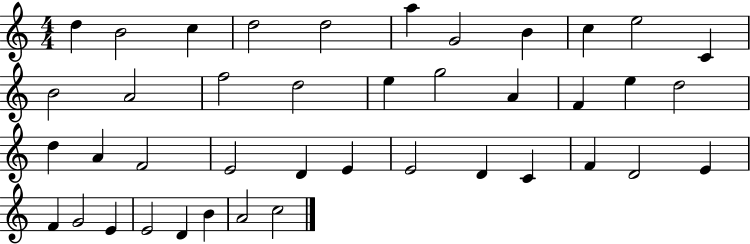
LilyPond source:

{
  \clef treble
  \numericTimeSignature
  \time 4/4
  \key c \major
  d''4 b'2 c''4 | d''2 d''2 | a''4 g'2 b'4 | c''4 e''2 c'4 | \break b'2 a'2 | f''2 d''2 | e''4 g''2 a'4 | f'4 e''4 d''2 | \break d''4 a'4 f'2 | e'2 d'4 e'4 | e'2 d'4 c'4 | f'4 d'2 e'4 | \break f'4 g'2 e'4 | e'2 d'4 b'4 | a'2 c''2 | \bar "|."
}